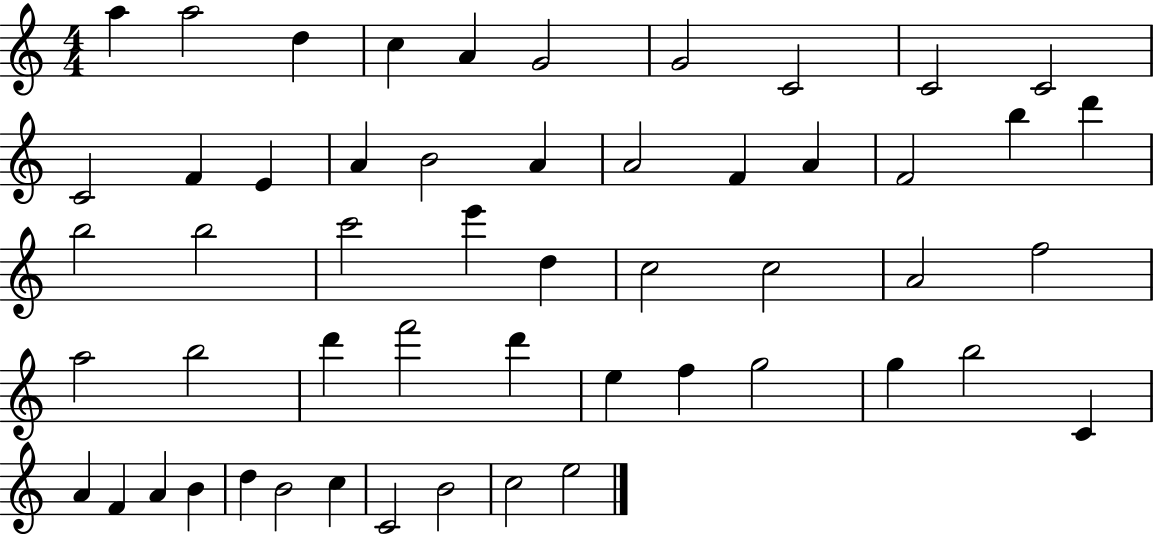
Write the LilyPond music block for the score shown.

{
  \clef treble
  \numericTimeSignature
  \time 4/4
  \key c \major
  a''4 a''2 d''4 | c''4 a'4 g'2 | g'2 c'2 | c'2 c'2 | \break c'2 f'4 e'4 | a'4 b'2 a'4 | a'2 f'4 a'4 | f'2 b''4 d'''4 | \break b''2 b''2 | c'''2 e'''4 d''4 | c''2 c''2 | a'2 f''2 | \break a''2 b''2 | d'''4 f'''2 d'''4 | e''4 f''4 g''2 | g''4 b''2 c'4 | \break a'4 f'4 a'4 b'4 | d''4 b'2 c''4 | c'2 b'2 | c''2 e''2 | \break \bar "|."
}